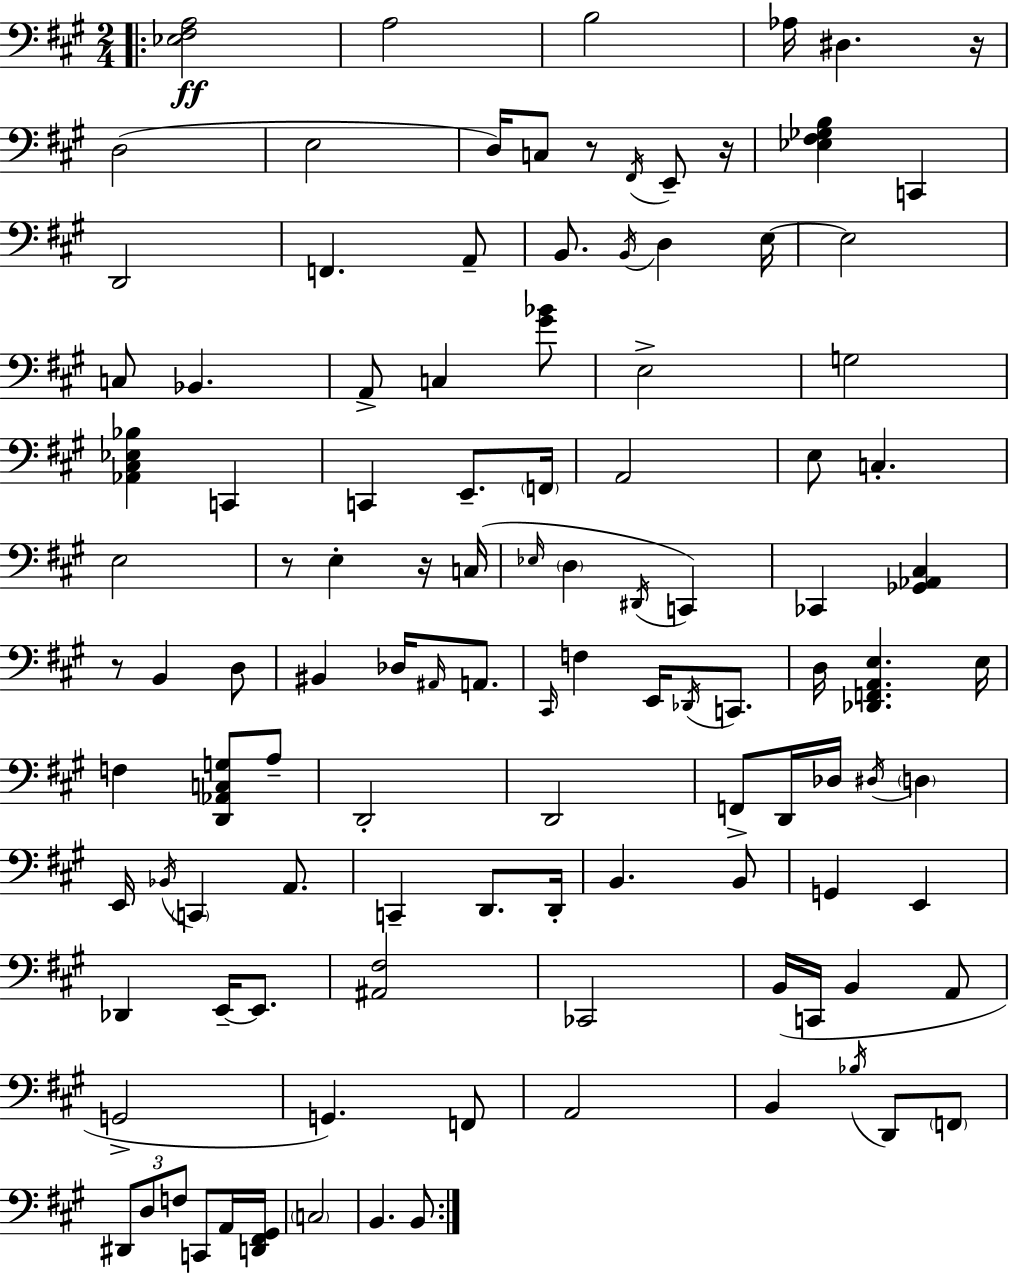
X:1
T:
M:2/4
L:1/8
K:A clef=bass
|: !ff![_E,F,A,]4 | A,4 | B,4 | _A,/2 ^D,3 z/2 |
(D,4 | E,4 | D,/2) =C, z {/F,,/2} !tenuto!E,, z/2 | [_E,F,_G,B,]2 =C,,2 |
D,,4 | =F,,3 !tenuto!A,, | B,,3/2 {/B,,/2} D,2 E,/2- | E,4 |
=C, _B,,3 | !accent!A,, =C,2 [G_B] | !accent!E,4 | =G,4 |
[_A,,C,_E,_B,]2 =C,,2 | =C,,2 !tenuto!E,,3/2 =F,,/2 | A,,4 | E, .=C,3 |
E,4 | z .E,2 z/2 (=C,/2 | {_E,/2} D,2 {/^D,,/2} =C,,2) | _C,,2 [_G,,_A,,^C,]2 |
z B,,2 D, | ^B,,2 _D,/2 {^A,,/2} =A,,3/2 | {C,,/2} =F,2 E,,/2 {/_D,,/2} =C,,3/2 | D,/2 [_D,,=F,,A,,E,]3 E,/2 |
=F,2 [D,,_A,,=C,=G,] !tenuto!=A, | .D,,4 | D,,4 | !accent!=F,, D,,/2 _D,/2 {/^D,/2} =D,2 |
E,,/2 {/_B,,/2} =C,,2 A,,3/2 | !tenuto!=C,,2 D,,3/2 .D,,/2 | B,,3 B,, | =G,,2 E,,2 |
_D,,2 !tenuto!E,,/2- E,,3/2 | [^A,,F,]4 | _C,,4 | (B,,/2 =C,,/2 B,,2 A,, |
!accent!=G,,4 | =G,,3) =F,, | A,,4 | B,,2 {/_B,/2} D,, =F,, |
(3^D,, =D, =F, =C,, A,,/2 [=D,,^F,,G,,]/2 | =C,4 | B,,3 B,, :|